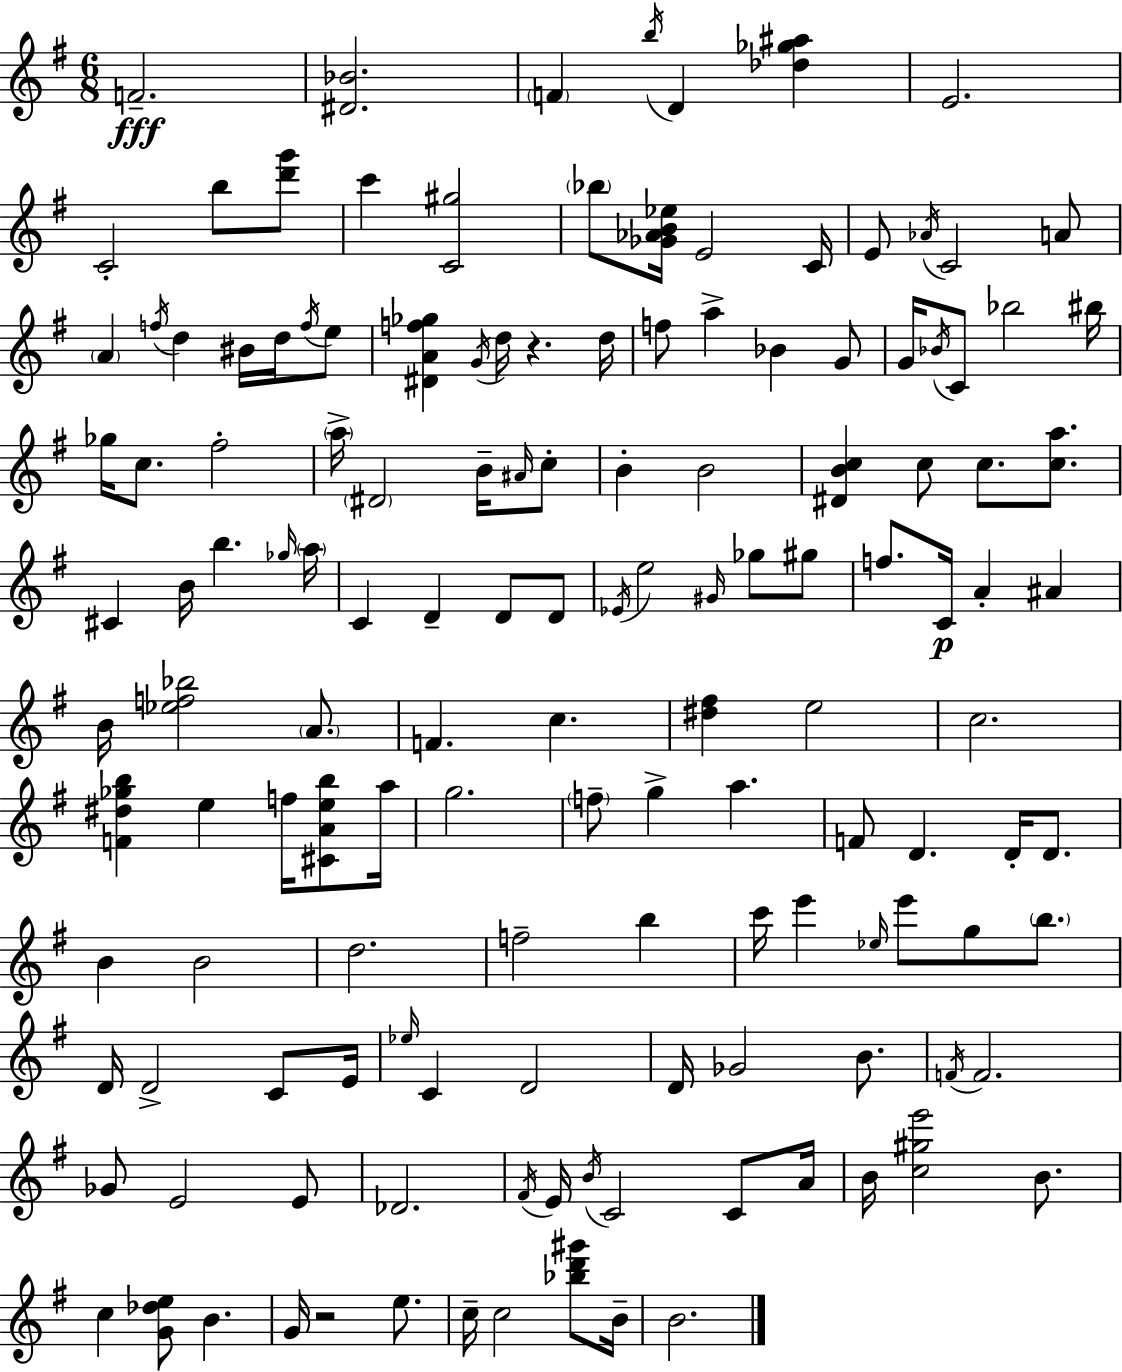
{
  \clef treble
  \numericTimeSignature
  \time 6/8
  \key g \major
  f'2.--\fff | <dis' bes'>2. | \parenthesize f'4 \acciaccatura { b''16 } d'4 <des'' ges'' ais''>4 | e'2. | \break c'2-. b''8 <d''' g'''>8 | c'''4 <c' gis''>2 | \parenthesize bes''8 <ges' aes' b' ees''>16 e'2 c'16 | e'8 \acciaccatura { aes'16 } c'2 a'8 | \break \parenthesize a'4 \acciaccatura { f''16 } d''4 bis'16 d''16 \acciaccatura { f''16 } e''8 | <dis' a' f'' ges''>4 \acciaccatura { g'16 } d''16 r4. d''16 | f''8 a''4-> bes'4 g'8 | g'16 \acciaccatura { bes'16 } c'8 bes''2 bis''16 | \break ges''16 c''8. fis''2-. | \parenthesize a''16-> \parenthesize dis'2 b'16-- \grace { ais'16 } c''8-. | b'4-. b'2 | <dis' b' c''>4 c''8 c''8. <c'' a''>8. | \break cis'4 b'16 b''4. \grace { ges''16 } \parenthesize a''16 | c'4 d'4-- d'8 d'8 | \acciaccatura { ees'16 } e''2 \grace { gis'16 } ges''8 gis''8 | f''8. c'16\p a'4-. ais'4 | \break b'16 <ees'' f'' bes''>2 \parenthesize a'8. | f'4. c''4. | <dis'' fis''>4 e''2 | c''2. | \break <f' dis'' ges'' b''>4 e''4 f''16 <cis' a' e'' b''>8 a''16 | g''2. | \parenthesize f''8-- g''4-> a''4. | f'8 d'4. d'16-. d'8. | \break b'4 b'2 | d''2. | f''2-- b''4 | c'''16 e'''4 \grace { ees''16 } e'''8 g''8 \parenthesize b''8. | \break d'16 d'2-> c'8 e'16 | \grace { ees''16 } c'4 d'2 | d'16 ges'2 b'8. | \acciaccatura { f'16 } f'2. | \break ges'8 e'2 e'8 | des'2. | \acciaccatura { fis'16 } e'16 \acciaccatura { b'16 } c'2 c'8 a'16 | b'16 <c'' gis'' e'''>2 b'8. | \break c''4 <g' des'' e''>8 b'4. | g'16 r2 e''8. | c''16-- c''2 <bes'' d''' gis'''>8 b'16-- | b'2. | \break \bar "|."
}